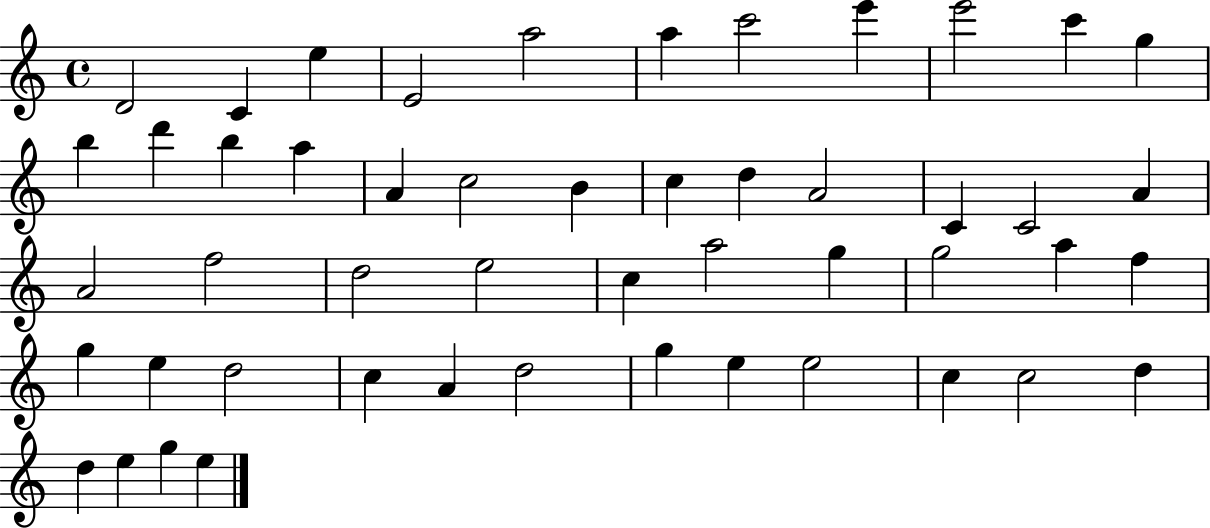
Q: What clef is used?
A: treble